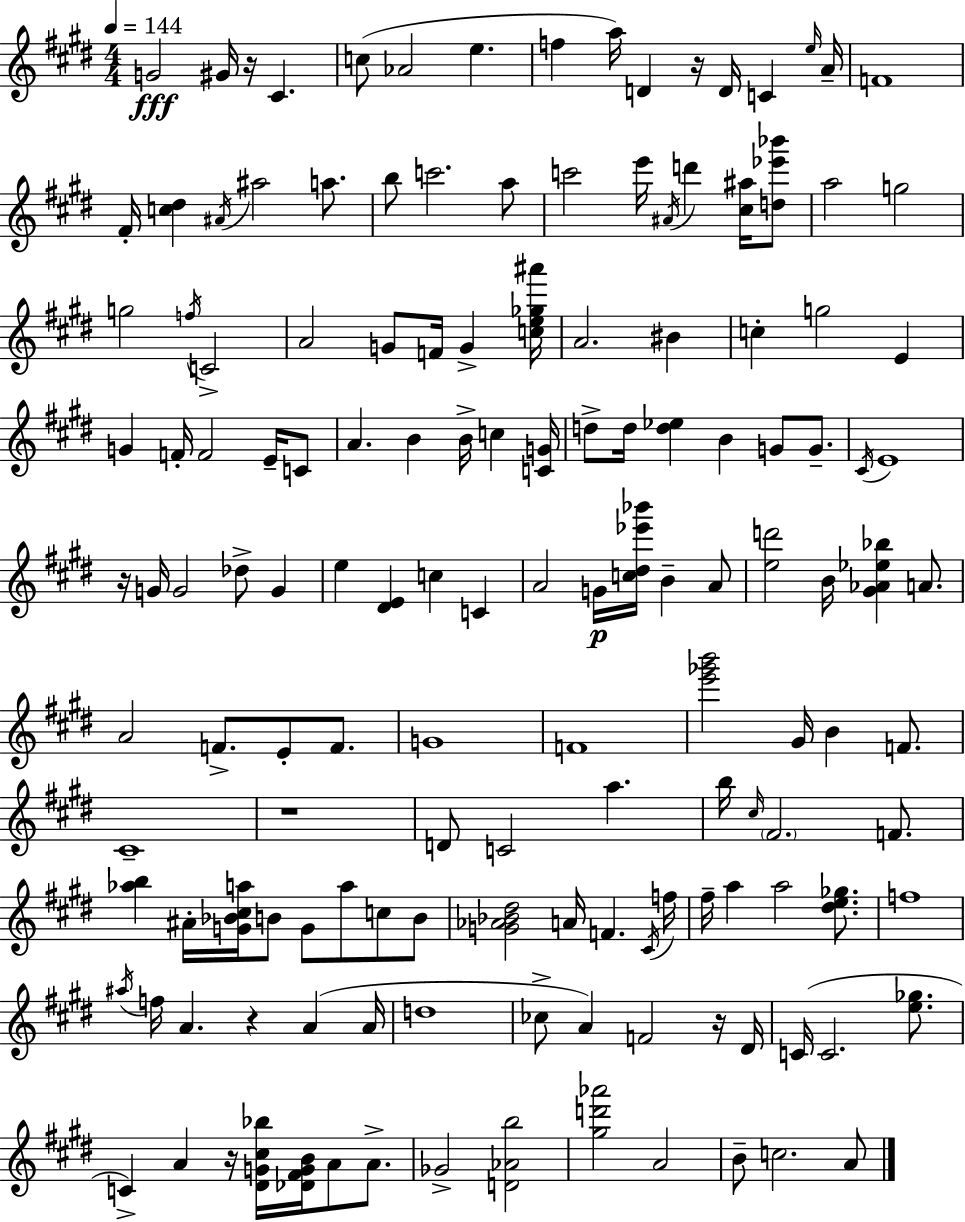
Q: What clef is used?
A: treble